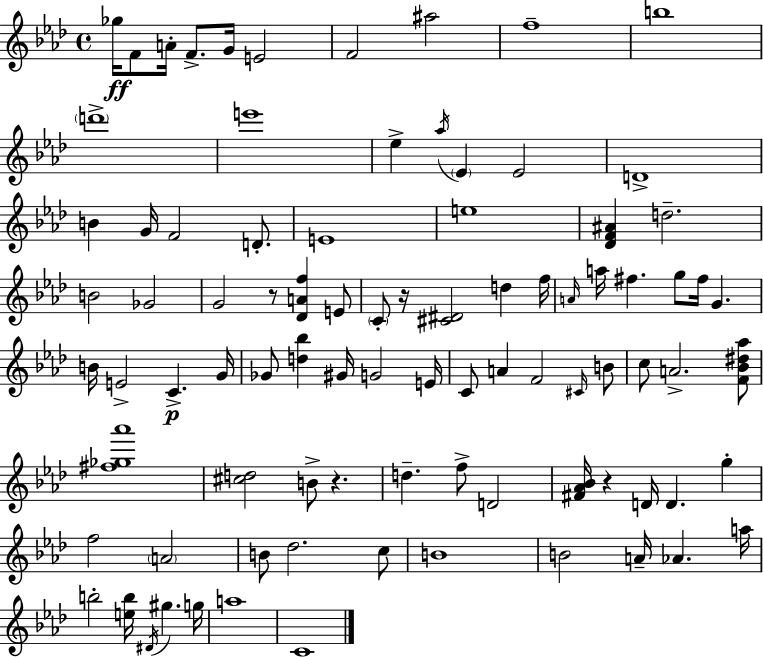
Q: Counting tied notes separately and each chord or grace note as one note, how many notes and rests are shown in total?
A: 88